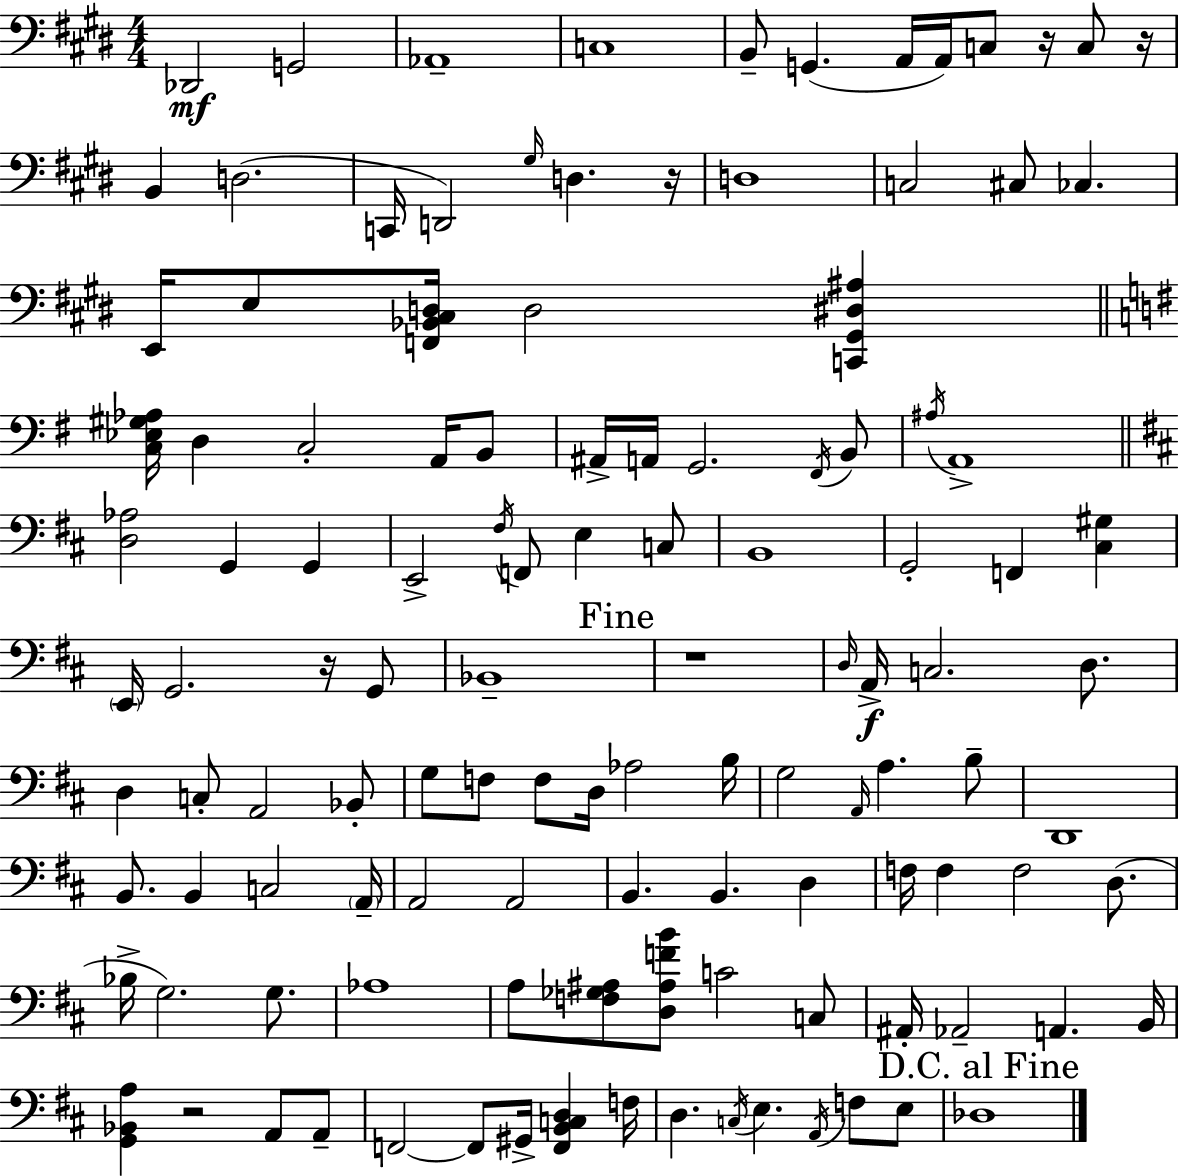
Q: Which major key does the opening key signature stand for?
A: E major